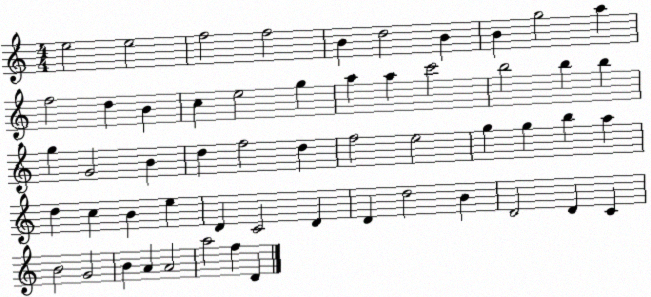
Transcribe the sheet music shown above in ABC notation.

X:1
T:
M:4/4
L:1/8
K:C
e4 e4 | f4 f4 | B2 d4 B2 | B2 g4 a2 |
f4 d2 B2 | c2 e4 g2 | a2 a2 c'4 | b4 b2 b2 |
g2 G4 B2 | d2 f4 d2 | f4 e4 | g2 g2 b2 a2 |
d2 c2 B2 e2 | D2 C4 D2 | D2 d4 B2 | D4 D2 C2 |
B4 G4 | B2 A2 A4 | a4 f2 D2 |]